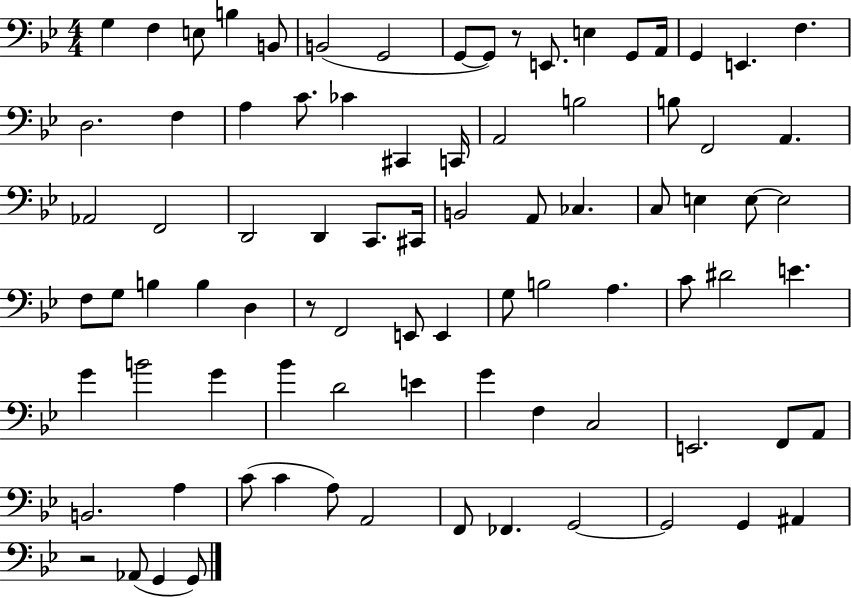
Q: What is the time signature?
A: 4/4